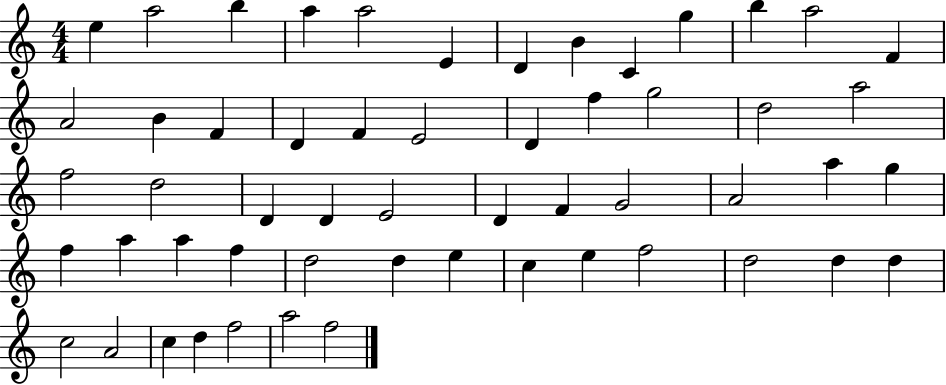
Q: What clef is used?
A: treble